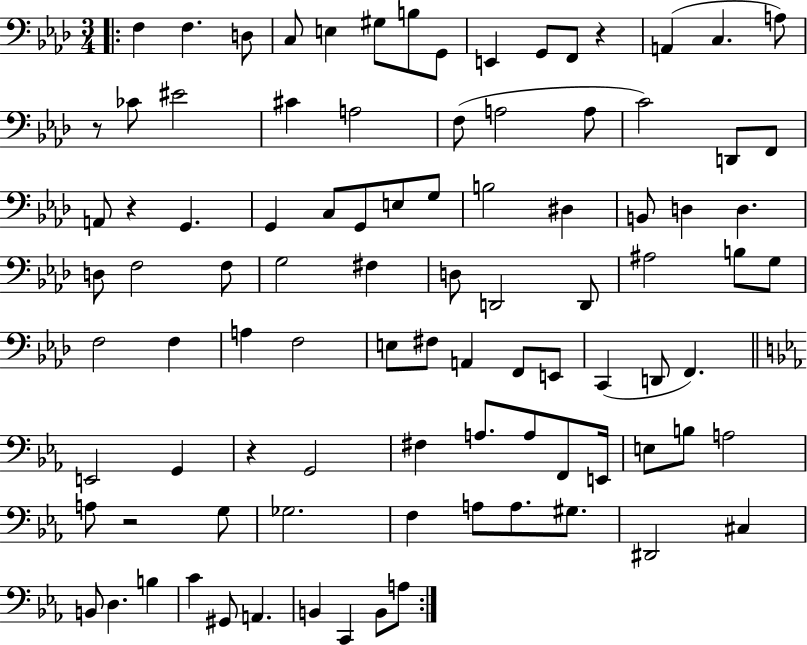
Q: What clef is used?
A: bass